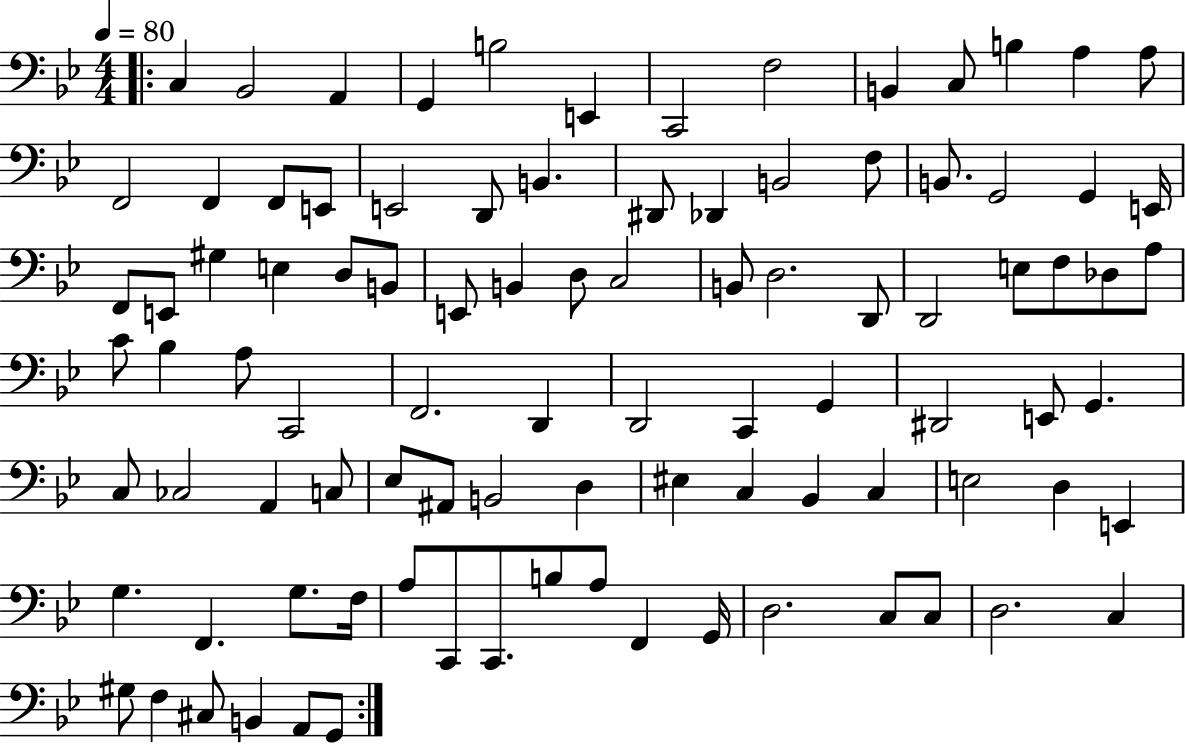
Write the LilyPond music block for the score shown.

{
  \clef bass
  \numericTimeSignature
  \time 4/4
  \key bes \major
  \tempo 4 = 80
  \repeat volta 2 { \bar ".|:" c4 bes,2 a,4 | g,4 b2 e,4 | c,2 f2 | b,4 c8 b4 a4 a8 | \break f,2 f,4 f,8 e,8 | e,2 d,8 b,4. | dis,8 des,4 b,2 f8 | b,8. g,2 g,4 e,16 | \break f,8 e,8 gis4 e4 d8 b,8 | e,8 b,4 d8 c2 | b,8 d2. d,8 | d,2 e8 f8 des8 a8 | \break c'8 bes4 a8 c,2 | f,2. d,4 | d,2 c,4 g,4 | dis,2 e,8 g,4. | \break c8 ces2 a,4 c8 | ees8 ais,8 b,2 d4 | eis4 c4 bes,4 c4 | e2 d4 e,4 | \break g4. f,4. g8. f16 | a8 c,8 c,8. b8 a8 f,4 g,16 | d2. c8 c8 | d2. c4 | \break gis8 f4 cis8 b,4 a,8 g,8 | }
}